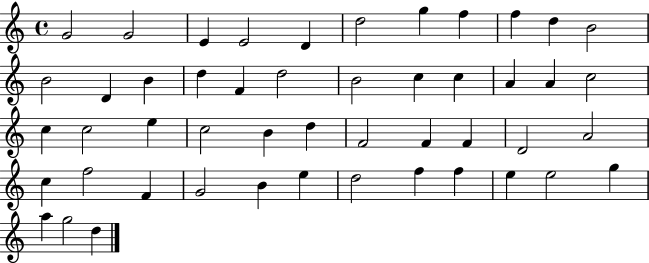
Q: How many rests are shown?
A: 0